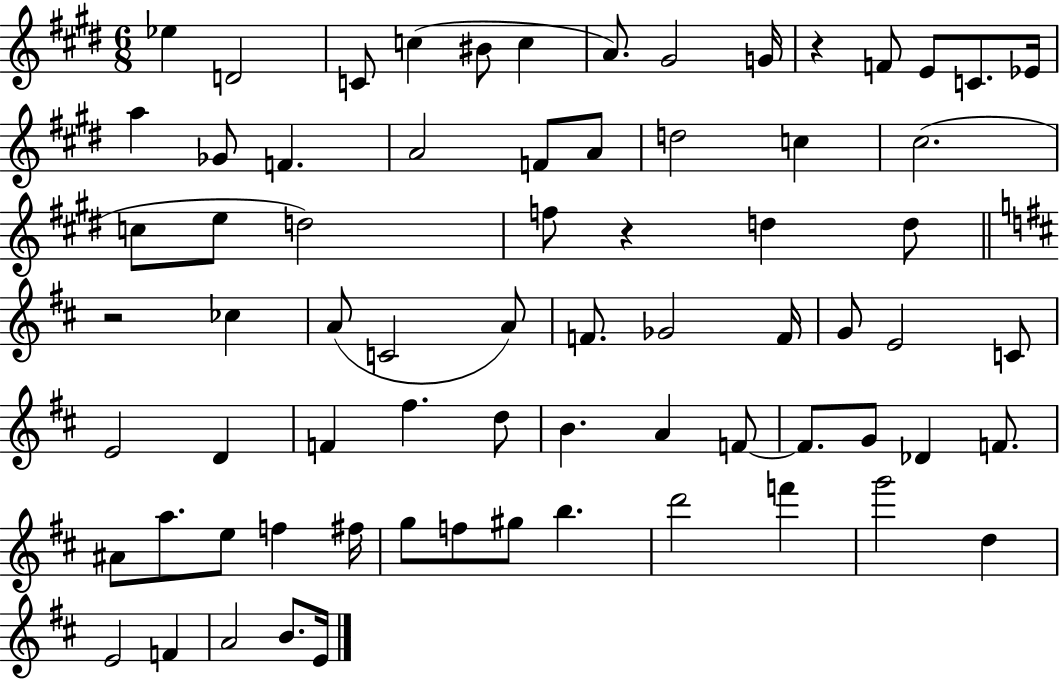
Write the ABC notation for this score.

X:1
T:
M:6/8
L:1/8
K:E
_e2 =D4 | =C (=c2 ^B =c2 | A3/2) G4 =G/2 | z2 =F E =C3/2 _E/2 |
a2 _G =F3 | A4 =F A | =d4 =c2 | (c6 |
=c e =d4) | =f z2 =d2 =d ||
K:Bm
z4 _c2 | (A =C4 A) | =F3/2 _G4 =F/2 | G E4 =C |
E4 D2 | =F2 ^f3 d | B3 A2 =F- | =F3/2 G _D2 =F3/2 |
^A =a3/2 e =f2 ^f/2 | g =f ^g b3 | d'4 =f'2 | g'4 d2 |
E4 =F2 | A4 B3/2 E/2 |]